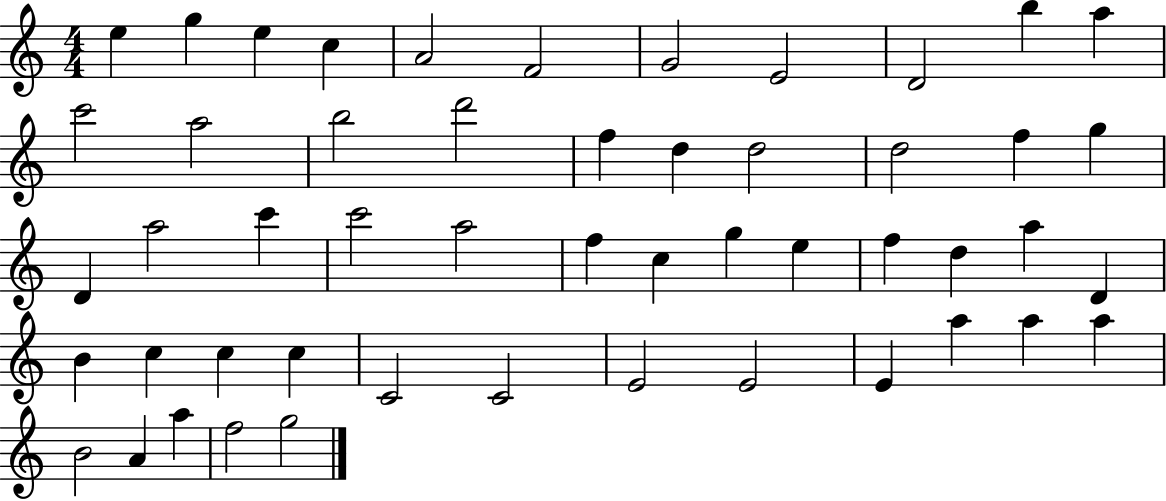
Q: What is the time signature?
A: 4/4